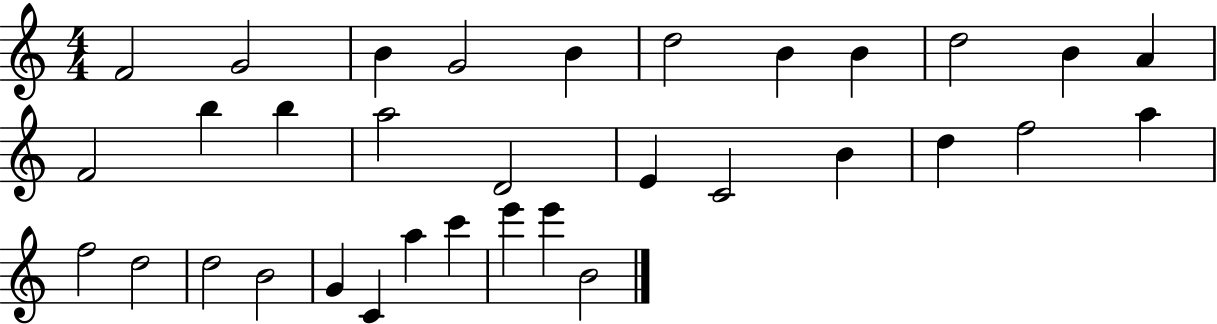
{
  \clef treble
  \numericTimeSignature
  \time 4/4
  \key c \major
  f'2 g'2 | b'4 g'2 b'4 | d''2 b'4 b'4 | d''2 b'4 a'4 | \break f'2 b''4 b''4 | a''2 d'2 | e'4 c'2 b'4 | d''4 f''2 a''4 | \break f''2 d''2 | d''2 b'2 | g'4 c'4 a''4 c'''4 | e'''4 e'''4 b'2 | \break \bar "|."
}